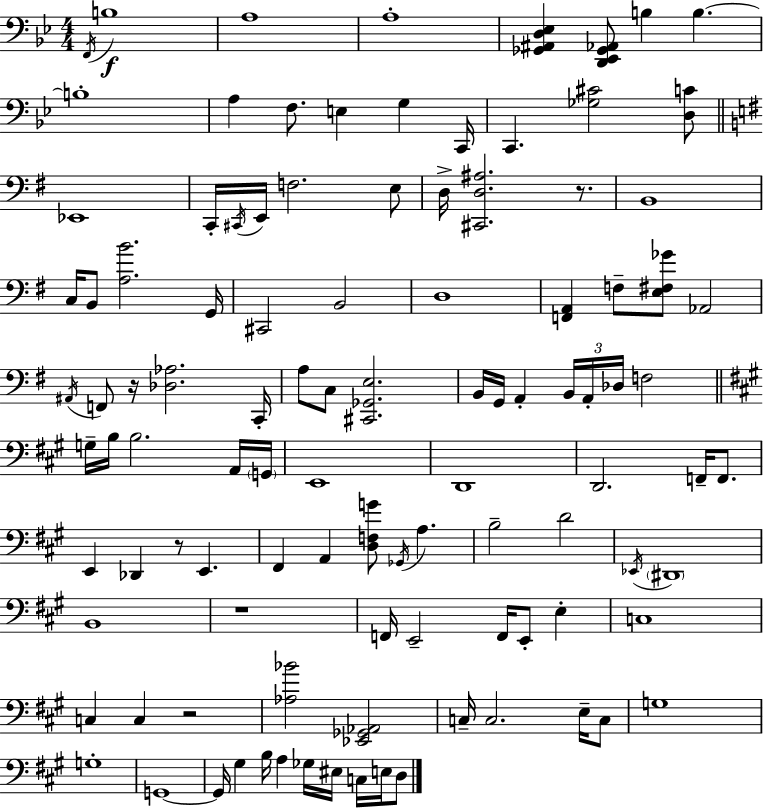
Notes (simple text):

{F2/s} B3/w A3/w A3/w [Gb2,A#2,D3,Eb3]/q [D2,Eb2,Gb2,Ab2]/e B3/q B3/q. B3/w A3/q F3/e. E3/q G3/q C2/s C2/q. [Gb3,C#4]/h [D3,C4]/e Eb2/w C2/s {C#2/s} E2/s F3/h. E3/e D3/s [C#2,D3,A#3]/h. R/e. B2/w C3/s B2/e [A3,B4]/h. G2/s C#2/h B2/h D3/w [F2,A2]/q F3/e [E3,F#3,Gb4]/e Ab2/h {A#2/s} F2/e R/s [Db3,Ab3]/h. C2/s A3/e C3/e [C#2,Gb2,E3]/h. B2/s G2/s A2/q 3(B2/s A2/s Db3/s) F3/h G3/s B3/s B3/h. A2/s G2/s E2/w D2/w D2/h. F2/s F2/e. E2/q Db2/q R/e E2/q. F#2/q A2/q [D3,F3,G4]/e {Gb2/s} A3/q. B3/h D4/h {Eb2/s} D#2/w B2/w R/w F2/s E2/h F2/s E2/e E3/q C3/w C3/q C3/q R/h [Ab3,Bb4]/h [Eb2,Gb2,Ab2]/h C3/s C3/h. E3/s C3/e G3/w G3/w G2/w G2/s G#3/q B3/s A3/q Gb3/s E#3/s C3/s E3/s D3/e